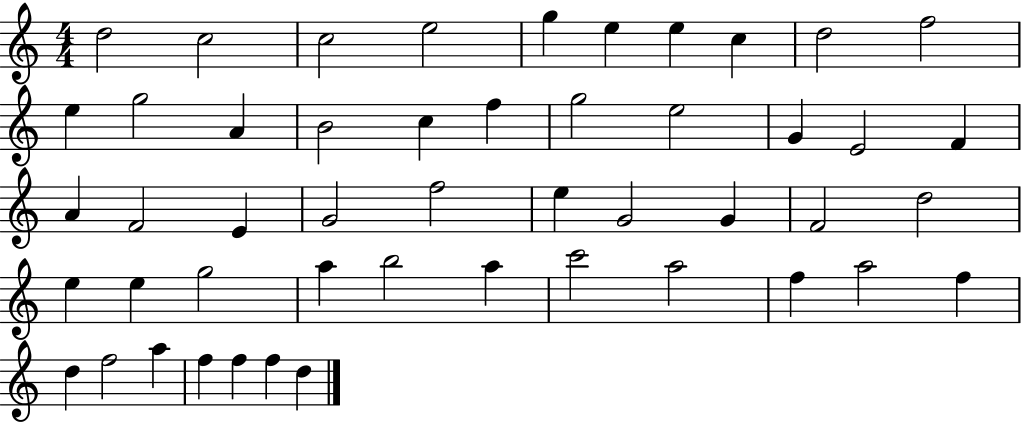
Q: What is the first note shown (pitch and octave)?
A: D5